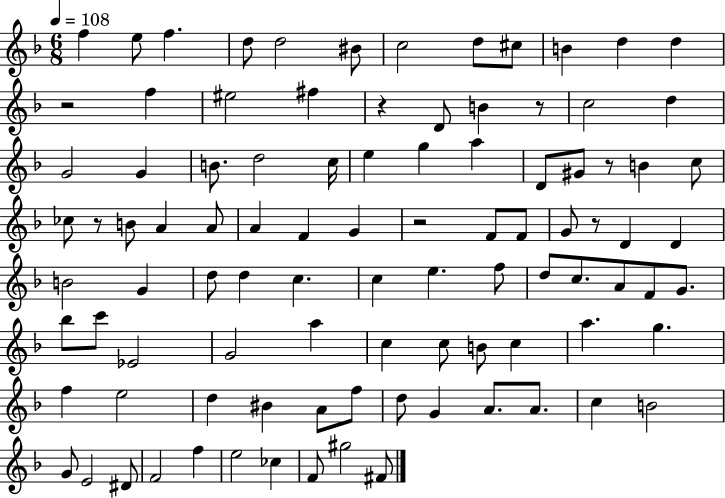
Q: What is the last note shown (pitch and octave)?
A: F#4